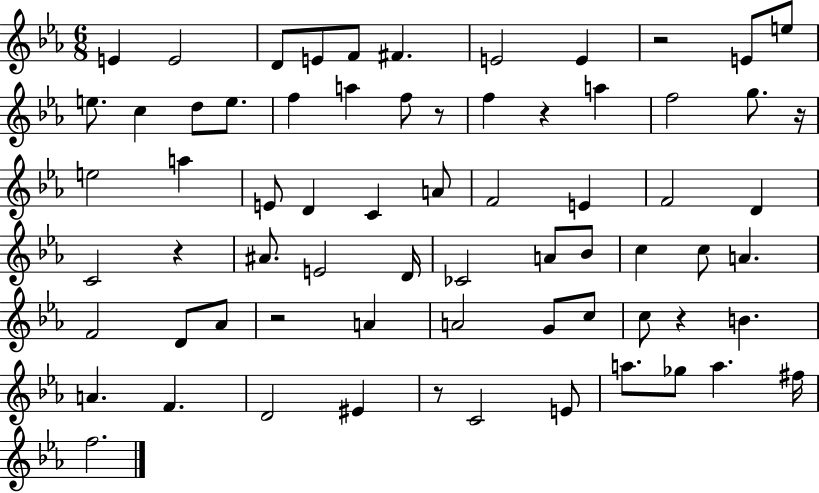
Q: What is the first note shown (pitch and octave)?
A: E4